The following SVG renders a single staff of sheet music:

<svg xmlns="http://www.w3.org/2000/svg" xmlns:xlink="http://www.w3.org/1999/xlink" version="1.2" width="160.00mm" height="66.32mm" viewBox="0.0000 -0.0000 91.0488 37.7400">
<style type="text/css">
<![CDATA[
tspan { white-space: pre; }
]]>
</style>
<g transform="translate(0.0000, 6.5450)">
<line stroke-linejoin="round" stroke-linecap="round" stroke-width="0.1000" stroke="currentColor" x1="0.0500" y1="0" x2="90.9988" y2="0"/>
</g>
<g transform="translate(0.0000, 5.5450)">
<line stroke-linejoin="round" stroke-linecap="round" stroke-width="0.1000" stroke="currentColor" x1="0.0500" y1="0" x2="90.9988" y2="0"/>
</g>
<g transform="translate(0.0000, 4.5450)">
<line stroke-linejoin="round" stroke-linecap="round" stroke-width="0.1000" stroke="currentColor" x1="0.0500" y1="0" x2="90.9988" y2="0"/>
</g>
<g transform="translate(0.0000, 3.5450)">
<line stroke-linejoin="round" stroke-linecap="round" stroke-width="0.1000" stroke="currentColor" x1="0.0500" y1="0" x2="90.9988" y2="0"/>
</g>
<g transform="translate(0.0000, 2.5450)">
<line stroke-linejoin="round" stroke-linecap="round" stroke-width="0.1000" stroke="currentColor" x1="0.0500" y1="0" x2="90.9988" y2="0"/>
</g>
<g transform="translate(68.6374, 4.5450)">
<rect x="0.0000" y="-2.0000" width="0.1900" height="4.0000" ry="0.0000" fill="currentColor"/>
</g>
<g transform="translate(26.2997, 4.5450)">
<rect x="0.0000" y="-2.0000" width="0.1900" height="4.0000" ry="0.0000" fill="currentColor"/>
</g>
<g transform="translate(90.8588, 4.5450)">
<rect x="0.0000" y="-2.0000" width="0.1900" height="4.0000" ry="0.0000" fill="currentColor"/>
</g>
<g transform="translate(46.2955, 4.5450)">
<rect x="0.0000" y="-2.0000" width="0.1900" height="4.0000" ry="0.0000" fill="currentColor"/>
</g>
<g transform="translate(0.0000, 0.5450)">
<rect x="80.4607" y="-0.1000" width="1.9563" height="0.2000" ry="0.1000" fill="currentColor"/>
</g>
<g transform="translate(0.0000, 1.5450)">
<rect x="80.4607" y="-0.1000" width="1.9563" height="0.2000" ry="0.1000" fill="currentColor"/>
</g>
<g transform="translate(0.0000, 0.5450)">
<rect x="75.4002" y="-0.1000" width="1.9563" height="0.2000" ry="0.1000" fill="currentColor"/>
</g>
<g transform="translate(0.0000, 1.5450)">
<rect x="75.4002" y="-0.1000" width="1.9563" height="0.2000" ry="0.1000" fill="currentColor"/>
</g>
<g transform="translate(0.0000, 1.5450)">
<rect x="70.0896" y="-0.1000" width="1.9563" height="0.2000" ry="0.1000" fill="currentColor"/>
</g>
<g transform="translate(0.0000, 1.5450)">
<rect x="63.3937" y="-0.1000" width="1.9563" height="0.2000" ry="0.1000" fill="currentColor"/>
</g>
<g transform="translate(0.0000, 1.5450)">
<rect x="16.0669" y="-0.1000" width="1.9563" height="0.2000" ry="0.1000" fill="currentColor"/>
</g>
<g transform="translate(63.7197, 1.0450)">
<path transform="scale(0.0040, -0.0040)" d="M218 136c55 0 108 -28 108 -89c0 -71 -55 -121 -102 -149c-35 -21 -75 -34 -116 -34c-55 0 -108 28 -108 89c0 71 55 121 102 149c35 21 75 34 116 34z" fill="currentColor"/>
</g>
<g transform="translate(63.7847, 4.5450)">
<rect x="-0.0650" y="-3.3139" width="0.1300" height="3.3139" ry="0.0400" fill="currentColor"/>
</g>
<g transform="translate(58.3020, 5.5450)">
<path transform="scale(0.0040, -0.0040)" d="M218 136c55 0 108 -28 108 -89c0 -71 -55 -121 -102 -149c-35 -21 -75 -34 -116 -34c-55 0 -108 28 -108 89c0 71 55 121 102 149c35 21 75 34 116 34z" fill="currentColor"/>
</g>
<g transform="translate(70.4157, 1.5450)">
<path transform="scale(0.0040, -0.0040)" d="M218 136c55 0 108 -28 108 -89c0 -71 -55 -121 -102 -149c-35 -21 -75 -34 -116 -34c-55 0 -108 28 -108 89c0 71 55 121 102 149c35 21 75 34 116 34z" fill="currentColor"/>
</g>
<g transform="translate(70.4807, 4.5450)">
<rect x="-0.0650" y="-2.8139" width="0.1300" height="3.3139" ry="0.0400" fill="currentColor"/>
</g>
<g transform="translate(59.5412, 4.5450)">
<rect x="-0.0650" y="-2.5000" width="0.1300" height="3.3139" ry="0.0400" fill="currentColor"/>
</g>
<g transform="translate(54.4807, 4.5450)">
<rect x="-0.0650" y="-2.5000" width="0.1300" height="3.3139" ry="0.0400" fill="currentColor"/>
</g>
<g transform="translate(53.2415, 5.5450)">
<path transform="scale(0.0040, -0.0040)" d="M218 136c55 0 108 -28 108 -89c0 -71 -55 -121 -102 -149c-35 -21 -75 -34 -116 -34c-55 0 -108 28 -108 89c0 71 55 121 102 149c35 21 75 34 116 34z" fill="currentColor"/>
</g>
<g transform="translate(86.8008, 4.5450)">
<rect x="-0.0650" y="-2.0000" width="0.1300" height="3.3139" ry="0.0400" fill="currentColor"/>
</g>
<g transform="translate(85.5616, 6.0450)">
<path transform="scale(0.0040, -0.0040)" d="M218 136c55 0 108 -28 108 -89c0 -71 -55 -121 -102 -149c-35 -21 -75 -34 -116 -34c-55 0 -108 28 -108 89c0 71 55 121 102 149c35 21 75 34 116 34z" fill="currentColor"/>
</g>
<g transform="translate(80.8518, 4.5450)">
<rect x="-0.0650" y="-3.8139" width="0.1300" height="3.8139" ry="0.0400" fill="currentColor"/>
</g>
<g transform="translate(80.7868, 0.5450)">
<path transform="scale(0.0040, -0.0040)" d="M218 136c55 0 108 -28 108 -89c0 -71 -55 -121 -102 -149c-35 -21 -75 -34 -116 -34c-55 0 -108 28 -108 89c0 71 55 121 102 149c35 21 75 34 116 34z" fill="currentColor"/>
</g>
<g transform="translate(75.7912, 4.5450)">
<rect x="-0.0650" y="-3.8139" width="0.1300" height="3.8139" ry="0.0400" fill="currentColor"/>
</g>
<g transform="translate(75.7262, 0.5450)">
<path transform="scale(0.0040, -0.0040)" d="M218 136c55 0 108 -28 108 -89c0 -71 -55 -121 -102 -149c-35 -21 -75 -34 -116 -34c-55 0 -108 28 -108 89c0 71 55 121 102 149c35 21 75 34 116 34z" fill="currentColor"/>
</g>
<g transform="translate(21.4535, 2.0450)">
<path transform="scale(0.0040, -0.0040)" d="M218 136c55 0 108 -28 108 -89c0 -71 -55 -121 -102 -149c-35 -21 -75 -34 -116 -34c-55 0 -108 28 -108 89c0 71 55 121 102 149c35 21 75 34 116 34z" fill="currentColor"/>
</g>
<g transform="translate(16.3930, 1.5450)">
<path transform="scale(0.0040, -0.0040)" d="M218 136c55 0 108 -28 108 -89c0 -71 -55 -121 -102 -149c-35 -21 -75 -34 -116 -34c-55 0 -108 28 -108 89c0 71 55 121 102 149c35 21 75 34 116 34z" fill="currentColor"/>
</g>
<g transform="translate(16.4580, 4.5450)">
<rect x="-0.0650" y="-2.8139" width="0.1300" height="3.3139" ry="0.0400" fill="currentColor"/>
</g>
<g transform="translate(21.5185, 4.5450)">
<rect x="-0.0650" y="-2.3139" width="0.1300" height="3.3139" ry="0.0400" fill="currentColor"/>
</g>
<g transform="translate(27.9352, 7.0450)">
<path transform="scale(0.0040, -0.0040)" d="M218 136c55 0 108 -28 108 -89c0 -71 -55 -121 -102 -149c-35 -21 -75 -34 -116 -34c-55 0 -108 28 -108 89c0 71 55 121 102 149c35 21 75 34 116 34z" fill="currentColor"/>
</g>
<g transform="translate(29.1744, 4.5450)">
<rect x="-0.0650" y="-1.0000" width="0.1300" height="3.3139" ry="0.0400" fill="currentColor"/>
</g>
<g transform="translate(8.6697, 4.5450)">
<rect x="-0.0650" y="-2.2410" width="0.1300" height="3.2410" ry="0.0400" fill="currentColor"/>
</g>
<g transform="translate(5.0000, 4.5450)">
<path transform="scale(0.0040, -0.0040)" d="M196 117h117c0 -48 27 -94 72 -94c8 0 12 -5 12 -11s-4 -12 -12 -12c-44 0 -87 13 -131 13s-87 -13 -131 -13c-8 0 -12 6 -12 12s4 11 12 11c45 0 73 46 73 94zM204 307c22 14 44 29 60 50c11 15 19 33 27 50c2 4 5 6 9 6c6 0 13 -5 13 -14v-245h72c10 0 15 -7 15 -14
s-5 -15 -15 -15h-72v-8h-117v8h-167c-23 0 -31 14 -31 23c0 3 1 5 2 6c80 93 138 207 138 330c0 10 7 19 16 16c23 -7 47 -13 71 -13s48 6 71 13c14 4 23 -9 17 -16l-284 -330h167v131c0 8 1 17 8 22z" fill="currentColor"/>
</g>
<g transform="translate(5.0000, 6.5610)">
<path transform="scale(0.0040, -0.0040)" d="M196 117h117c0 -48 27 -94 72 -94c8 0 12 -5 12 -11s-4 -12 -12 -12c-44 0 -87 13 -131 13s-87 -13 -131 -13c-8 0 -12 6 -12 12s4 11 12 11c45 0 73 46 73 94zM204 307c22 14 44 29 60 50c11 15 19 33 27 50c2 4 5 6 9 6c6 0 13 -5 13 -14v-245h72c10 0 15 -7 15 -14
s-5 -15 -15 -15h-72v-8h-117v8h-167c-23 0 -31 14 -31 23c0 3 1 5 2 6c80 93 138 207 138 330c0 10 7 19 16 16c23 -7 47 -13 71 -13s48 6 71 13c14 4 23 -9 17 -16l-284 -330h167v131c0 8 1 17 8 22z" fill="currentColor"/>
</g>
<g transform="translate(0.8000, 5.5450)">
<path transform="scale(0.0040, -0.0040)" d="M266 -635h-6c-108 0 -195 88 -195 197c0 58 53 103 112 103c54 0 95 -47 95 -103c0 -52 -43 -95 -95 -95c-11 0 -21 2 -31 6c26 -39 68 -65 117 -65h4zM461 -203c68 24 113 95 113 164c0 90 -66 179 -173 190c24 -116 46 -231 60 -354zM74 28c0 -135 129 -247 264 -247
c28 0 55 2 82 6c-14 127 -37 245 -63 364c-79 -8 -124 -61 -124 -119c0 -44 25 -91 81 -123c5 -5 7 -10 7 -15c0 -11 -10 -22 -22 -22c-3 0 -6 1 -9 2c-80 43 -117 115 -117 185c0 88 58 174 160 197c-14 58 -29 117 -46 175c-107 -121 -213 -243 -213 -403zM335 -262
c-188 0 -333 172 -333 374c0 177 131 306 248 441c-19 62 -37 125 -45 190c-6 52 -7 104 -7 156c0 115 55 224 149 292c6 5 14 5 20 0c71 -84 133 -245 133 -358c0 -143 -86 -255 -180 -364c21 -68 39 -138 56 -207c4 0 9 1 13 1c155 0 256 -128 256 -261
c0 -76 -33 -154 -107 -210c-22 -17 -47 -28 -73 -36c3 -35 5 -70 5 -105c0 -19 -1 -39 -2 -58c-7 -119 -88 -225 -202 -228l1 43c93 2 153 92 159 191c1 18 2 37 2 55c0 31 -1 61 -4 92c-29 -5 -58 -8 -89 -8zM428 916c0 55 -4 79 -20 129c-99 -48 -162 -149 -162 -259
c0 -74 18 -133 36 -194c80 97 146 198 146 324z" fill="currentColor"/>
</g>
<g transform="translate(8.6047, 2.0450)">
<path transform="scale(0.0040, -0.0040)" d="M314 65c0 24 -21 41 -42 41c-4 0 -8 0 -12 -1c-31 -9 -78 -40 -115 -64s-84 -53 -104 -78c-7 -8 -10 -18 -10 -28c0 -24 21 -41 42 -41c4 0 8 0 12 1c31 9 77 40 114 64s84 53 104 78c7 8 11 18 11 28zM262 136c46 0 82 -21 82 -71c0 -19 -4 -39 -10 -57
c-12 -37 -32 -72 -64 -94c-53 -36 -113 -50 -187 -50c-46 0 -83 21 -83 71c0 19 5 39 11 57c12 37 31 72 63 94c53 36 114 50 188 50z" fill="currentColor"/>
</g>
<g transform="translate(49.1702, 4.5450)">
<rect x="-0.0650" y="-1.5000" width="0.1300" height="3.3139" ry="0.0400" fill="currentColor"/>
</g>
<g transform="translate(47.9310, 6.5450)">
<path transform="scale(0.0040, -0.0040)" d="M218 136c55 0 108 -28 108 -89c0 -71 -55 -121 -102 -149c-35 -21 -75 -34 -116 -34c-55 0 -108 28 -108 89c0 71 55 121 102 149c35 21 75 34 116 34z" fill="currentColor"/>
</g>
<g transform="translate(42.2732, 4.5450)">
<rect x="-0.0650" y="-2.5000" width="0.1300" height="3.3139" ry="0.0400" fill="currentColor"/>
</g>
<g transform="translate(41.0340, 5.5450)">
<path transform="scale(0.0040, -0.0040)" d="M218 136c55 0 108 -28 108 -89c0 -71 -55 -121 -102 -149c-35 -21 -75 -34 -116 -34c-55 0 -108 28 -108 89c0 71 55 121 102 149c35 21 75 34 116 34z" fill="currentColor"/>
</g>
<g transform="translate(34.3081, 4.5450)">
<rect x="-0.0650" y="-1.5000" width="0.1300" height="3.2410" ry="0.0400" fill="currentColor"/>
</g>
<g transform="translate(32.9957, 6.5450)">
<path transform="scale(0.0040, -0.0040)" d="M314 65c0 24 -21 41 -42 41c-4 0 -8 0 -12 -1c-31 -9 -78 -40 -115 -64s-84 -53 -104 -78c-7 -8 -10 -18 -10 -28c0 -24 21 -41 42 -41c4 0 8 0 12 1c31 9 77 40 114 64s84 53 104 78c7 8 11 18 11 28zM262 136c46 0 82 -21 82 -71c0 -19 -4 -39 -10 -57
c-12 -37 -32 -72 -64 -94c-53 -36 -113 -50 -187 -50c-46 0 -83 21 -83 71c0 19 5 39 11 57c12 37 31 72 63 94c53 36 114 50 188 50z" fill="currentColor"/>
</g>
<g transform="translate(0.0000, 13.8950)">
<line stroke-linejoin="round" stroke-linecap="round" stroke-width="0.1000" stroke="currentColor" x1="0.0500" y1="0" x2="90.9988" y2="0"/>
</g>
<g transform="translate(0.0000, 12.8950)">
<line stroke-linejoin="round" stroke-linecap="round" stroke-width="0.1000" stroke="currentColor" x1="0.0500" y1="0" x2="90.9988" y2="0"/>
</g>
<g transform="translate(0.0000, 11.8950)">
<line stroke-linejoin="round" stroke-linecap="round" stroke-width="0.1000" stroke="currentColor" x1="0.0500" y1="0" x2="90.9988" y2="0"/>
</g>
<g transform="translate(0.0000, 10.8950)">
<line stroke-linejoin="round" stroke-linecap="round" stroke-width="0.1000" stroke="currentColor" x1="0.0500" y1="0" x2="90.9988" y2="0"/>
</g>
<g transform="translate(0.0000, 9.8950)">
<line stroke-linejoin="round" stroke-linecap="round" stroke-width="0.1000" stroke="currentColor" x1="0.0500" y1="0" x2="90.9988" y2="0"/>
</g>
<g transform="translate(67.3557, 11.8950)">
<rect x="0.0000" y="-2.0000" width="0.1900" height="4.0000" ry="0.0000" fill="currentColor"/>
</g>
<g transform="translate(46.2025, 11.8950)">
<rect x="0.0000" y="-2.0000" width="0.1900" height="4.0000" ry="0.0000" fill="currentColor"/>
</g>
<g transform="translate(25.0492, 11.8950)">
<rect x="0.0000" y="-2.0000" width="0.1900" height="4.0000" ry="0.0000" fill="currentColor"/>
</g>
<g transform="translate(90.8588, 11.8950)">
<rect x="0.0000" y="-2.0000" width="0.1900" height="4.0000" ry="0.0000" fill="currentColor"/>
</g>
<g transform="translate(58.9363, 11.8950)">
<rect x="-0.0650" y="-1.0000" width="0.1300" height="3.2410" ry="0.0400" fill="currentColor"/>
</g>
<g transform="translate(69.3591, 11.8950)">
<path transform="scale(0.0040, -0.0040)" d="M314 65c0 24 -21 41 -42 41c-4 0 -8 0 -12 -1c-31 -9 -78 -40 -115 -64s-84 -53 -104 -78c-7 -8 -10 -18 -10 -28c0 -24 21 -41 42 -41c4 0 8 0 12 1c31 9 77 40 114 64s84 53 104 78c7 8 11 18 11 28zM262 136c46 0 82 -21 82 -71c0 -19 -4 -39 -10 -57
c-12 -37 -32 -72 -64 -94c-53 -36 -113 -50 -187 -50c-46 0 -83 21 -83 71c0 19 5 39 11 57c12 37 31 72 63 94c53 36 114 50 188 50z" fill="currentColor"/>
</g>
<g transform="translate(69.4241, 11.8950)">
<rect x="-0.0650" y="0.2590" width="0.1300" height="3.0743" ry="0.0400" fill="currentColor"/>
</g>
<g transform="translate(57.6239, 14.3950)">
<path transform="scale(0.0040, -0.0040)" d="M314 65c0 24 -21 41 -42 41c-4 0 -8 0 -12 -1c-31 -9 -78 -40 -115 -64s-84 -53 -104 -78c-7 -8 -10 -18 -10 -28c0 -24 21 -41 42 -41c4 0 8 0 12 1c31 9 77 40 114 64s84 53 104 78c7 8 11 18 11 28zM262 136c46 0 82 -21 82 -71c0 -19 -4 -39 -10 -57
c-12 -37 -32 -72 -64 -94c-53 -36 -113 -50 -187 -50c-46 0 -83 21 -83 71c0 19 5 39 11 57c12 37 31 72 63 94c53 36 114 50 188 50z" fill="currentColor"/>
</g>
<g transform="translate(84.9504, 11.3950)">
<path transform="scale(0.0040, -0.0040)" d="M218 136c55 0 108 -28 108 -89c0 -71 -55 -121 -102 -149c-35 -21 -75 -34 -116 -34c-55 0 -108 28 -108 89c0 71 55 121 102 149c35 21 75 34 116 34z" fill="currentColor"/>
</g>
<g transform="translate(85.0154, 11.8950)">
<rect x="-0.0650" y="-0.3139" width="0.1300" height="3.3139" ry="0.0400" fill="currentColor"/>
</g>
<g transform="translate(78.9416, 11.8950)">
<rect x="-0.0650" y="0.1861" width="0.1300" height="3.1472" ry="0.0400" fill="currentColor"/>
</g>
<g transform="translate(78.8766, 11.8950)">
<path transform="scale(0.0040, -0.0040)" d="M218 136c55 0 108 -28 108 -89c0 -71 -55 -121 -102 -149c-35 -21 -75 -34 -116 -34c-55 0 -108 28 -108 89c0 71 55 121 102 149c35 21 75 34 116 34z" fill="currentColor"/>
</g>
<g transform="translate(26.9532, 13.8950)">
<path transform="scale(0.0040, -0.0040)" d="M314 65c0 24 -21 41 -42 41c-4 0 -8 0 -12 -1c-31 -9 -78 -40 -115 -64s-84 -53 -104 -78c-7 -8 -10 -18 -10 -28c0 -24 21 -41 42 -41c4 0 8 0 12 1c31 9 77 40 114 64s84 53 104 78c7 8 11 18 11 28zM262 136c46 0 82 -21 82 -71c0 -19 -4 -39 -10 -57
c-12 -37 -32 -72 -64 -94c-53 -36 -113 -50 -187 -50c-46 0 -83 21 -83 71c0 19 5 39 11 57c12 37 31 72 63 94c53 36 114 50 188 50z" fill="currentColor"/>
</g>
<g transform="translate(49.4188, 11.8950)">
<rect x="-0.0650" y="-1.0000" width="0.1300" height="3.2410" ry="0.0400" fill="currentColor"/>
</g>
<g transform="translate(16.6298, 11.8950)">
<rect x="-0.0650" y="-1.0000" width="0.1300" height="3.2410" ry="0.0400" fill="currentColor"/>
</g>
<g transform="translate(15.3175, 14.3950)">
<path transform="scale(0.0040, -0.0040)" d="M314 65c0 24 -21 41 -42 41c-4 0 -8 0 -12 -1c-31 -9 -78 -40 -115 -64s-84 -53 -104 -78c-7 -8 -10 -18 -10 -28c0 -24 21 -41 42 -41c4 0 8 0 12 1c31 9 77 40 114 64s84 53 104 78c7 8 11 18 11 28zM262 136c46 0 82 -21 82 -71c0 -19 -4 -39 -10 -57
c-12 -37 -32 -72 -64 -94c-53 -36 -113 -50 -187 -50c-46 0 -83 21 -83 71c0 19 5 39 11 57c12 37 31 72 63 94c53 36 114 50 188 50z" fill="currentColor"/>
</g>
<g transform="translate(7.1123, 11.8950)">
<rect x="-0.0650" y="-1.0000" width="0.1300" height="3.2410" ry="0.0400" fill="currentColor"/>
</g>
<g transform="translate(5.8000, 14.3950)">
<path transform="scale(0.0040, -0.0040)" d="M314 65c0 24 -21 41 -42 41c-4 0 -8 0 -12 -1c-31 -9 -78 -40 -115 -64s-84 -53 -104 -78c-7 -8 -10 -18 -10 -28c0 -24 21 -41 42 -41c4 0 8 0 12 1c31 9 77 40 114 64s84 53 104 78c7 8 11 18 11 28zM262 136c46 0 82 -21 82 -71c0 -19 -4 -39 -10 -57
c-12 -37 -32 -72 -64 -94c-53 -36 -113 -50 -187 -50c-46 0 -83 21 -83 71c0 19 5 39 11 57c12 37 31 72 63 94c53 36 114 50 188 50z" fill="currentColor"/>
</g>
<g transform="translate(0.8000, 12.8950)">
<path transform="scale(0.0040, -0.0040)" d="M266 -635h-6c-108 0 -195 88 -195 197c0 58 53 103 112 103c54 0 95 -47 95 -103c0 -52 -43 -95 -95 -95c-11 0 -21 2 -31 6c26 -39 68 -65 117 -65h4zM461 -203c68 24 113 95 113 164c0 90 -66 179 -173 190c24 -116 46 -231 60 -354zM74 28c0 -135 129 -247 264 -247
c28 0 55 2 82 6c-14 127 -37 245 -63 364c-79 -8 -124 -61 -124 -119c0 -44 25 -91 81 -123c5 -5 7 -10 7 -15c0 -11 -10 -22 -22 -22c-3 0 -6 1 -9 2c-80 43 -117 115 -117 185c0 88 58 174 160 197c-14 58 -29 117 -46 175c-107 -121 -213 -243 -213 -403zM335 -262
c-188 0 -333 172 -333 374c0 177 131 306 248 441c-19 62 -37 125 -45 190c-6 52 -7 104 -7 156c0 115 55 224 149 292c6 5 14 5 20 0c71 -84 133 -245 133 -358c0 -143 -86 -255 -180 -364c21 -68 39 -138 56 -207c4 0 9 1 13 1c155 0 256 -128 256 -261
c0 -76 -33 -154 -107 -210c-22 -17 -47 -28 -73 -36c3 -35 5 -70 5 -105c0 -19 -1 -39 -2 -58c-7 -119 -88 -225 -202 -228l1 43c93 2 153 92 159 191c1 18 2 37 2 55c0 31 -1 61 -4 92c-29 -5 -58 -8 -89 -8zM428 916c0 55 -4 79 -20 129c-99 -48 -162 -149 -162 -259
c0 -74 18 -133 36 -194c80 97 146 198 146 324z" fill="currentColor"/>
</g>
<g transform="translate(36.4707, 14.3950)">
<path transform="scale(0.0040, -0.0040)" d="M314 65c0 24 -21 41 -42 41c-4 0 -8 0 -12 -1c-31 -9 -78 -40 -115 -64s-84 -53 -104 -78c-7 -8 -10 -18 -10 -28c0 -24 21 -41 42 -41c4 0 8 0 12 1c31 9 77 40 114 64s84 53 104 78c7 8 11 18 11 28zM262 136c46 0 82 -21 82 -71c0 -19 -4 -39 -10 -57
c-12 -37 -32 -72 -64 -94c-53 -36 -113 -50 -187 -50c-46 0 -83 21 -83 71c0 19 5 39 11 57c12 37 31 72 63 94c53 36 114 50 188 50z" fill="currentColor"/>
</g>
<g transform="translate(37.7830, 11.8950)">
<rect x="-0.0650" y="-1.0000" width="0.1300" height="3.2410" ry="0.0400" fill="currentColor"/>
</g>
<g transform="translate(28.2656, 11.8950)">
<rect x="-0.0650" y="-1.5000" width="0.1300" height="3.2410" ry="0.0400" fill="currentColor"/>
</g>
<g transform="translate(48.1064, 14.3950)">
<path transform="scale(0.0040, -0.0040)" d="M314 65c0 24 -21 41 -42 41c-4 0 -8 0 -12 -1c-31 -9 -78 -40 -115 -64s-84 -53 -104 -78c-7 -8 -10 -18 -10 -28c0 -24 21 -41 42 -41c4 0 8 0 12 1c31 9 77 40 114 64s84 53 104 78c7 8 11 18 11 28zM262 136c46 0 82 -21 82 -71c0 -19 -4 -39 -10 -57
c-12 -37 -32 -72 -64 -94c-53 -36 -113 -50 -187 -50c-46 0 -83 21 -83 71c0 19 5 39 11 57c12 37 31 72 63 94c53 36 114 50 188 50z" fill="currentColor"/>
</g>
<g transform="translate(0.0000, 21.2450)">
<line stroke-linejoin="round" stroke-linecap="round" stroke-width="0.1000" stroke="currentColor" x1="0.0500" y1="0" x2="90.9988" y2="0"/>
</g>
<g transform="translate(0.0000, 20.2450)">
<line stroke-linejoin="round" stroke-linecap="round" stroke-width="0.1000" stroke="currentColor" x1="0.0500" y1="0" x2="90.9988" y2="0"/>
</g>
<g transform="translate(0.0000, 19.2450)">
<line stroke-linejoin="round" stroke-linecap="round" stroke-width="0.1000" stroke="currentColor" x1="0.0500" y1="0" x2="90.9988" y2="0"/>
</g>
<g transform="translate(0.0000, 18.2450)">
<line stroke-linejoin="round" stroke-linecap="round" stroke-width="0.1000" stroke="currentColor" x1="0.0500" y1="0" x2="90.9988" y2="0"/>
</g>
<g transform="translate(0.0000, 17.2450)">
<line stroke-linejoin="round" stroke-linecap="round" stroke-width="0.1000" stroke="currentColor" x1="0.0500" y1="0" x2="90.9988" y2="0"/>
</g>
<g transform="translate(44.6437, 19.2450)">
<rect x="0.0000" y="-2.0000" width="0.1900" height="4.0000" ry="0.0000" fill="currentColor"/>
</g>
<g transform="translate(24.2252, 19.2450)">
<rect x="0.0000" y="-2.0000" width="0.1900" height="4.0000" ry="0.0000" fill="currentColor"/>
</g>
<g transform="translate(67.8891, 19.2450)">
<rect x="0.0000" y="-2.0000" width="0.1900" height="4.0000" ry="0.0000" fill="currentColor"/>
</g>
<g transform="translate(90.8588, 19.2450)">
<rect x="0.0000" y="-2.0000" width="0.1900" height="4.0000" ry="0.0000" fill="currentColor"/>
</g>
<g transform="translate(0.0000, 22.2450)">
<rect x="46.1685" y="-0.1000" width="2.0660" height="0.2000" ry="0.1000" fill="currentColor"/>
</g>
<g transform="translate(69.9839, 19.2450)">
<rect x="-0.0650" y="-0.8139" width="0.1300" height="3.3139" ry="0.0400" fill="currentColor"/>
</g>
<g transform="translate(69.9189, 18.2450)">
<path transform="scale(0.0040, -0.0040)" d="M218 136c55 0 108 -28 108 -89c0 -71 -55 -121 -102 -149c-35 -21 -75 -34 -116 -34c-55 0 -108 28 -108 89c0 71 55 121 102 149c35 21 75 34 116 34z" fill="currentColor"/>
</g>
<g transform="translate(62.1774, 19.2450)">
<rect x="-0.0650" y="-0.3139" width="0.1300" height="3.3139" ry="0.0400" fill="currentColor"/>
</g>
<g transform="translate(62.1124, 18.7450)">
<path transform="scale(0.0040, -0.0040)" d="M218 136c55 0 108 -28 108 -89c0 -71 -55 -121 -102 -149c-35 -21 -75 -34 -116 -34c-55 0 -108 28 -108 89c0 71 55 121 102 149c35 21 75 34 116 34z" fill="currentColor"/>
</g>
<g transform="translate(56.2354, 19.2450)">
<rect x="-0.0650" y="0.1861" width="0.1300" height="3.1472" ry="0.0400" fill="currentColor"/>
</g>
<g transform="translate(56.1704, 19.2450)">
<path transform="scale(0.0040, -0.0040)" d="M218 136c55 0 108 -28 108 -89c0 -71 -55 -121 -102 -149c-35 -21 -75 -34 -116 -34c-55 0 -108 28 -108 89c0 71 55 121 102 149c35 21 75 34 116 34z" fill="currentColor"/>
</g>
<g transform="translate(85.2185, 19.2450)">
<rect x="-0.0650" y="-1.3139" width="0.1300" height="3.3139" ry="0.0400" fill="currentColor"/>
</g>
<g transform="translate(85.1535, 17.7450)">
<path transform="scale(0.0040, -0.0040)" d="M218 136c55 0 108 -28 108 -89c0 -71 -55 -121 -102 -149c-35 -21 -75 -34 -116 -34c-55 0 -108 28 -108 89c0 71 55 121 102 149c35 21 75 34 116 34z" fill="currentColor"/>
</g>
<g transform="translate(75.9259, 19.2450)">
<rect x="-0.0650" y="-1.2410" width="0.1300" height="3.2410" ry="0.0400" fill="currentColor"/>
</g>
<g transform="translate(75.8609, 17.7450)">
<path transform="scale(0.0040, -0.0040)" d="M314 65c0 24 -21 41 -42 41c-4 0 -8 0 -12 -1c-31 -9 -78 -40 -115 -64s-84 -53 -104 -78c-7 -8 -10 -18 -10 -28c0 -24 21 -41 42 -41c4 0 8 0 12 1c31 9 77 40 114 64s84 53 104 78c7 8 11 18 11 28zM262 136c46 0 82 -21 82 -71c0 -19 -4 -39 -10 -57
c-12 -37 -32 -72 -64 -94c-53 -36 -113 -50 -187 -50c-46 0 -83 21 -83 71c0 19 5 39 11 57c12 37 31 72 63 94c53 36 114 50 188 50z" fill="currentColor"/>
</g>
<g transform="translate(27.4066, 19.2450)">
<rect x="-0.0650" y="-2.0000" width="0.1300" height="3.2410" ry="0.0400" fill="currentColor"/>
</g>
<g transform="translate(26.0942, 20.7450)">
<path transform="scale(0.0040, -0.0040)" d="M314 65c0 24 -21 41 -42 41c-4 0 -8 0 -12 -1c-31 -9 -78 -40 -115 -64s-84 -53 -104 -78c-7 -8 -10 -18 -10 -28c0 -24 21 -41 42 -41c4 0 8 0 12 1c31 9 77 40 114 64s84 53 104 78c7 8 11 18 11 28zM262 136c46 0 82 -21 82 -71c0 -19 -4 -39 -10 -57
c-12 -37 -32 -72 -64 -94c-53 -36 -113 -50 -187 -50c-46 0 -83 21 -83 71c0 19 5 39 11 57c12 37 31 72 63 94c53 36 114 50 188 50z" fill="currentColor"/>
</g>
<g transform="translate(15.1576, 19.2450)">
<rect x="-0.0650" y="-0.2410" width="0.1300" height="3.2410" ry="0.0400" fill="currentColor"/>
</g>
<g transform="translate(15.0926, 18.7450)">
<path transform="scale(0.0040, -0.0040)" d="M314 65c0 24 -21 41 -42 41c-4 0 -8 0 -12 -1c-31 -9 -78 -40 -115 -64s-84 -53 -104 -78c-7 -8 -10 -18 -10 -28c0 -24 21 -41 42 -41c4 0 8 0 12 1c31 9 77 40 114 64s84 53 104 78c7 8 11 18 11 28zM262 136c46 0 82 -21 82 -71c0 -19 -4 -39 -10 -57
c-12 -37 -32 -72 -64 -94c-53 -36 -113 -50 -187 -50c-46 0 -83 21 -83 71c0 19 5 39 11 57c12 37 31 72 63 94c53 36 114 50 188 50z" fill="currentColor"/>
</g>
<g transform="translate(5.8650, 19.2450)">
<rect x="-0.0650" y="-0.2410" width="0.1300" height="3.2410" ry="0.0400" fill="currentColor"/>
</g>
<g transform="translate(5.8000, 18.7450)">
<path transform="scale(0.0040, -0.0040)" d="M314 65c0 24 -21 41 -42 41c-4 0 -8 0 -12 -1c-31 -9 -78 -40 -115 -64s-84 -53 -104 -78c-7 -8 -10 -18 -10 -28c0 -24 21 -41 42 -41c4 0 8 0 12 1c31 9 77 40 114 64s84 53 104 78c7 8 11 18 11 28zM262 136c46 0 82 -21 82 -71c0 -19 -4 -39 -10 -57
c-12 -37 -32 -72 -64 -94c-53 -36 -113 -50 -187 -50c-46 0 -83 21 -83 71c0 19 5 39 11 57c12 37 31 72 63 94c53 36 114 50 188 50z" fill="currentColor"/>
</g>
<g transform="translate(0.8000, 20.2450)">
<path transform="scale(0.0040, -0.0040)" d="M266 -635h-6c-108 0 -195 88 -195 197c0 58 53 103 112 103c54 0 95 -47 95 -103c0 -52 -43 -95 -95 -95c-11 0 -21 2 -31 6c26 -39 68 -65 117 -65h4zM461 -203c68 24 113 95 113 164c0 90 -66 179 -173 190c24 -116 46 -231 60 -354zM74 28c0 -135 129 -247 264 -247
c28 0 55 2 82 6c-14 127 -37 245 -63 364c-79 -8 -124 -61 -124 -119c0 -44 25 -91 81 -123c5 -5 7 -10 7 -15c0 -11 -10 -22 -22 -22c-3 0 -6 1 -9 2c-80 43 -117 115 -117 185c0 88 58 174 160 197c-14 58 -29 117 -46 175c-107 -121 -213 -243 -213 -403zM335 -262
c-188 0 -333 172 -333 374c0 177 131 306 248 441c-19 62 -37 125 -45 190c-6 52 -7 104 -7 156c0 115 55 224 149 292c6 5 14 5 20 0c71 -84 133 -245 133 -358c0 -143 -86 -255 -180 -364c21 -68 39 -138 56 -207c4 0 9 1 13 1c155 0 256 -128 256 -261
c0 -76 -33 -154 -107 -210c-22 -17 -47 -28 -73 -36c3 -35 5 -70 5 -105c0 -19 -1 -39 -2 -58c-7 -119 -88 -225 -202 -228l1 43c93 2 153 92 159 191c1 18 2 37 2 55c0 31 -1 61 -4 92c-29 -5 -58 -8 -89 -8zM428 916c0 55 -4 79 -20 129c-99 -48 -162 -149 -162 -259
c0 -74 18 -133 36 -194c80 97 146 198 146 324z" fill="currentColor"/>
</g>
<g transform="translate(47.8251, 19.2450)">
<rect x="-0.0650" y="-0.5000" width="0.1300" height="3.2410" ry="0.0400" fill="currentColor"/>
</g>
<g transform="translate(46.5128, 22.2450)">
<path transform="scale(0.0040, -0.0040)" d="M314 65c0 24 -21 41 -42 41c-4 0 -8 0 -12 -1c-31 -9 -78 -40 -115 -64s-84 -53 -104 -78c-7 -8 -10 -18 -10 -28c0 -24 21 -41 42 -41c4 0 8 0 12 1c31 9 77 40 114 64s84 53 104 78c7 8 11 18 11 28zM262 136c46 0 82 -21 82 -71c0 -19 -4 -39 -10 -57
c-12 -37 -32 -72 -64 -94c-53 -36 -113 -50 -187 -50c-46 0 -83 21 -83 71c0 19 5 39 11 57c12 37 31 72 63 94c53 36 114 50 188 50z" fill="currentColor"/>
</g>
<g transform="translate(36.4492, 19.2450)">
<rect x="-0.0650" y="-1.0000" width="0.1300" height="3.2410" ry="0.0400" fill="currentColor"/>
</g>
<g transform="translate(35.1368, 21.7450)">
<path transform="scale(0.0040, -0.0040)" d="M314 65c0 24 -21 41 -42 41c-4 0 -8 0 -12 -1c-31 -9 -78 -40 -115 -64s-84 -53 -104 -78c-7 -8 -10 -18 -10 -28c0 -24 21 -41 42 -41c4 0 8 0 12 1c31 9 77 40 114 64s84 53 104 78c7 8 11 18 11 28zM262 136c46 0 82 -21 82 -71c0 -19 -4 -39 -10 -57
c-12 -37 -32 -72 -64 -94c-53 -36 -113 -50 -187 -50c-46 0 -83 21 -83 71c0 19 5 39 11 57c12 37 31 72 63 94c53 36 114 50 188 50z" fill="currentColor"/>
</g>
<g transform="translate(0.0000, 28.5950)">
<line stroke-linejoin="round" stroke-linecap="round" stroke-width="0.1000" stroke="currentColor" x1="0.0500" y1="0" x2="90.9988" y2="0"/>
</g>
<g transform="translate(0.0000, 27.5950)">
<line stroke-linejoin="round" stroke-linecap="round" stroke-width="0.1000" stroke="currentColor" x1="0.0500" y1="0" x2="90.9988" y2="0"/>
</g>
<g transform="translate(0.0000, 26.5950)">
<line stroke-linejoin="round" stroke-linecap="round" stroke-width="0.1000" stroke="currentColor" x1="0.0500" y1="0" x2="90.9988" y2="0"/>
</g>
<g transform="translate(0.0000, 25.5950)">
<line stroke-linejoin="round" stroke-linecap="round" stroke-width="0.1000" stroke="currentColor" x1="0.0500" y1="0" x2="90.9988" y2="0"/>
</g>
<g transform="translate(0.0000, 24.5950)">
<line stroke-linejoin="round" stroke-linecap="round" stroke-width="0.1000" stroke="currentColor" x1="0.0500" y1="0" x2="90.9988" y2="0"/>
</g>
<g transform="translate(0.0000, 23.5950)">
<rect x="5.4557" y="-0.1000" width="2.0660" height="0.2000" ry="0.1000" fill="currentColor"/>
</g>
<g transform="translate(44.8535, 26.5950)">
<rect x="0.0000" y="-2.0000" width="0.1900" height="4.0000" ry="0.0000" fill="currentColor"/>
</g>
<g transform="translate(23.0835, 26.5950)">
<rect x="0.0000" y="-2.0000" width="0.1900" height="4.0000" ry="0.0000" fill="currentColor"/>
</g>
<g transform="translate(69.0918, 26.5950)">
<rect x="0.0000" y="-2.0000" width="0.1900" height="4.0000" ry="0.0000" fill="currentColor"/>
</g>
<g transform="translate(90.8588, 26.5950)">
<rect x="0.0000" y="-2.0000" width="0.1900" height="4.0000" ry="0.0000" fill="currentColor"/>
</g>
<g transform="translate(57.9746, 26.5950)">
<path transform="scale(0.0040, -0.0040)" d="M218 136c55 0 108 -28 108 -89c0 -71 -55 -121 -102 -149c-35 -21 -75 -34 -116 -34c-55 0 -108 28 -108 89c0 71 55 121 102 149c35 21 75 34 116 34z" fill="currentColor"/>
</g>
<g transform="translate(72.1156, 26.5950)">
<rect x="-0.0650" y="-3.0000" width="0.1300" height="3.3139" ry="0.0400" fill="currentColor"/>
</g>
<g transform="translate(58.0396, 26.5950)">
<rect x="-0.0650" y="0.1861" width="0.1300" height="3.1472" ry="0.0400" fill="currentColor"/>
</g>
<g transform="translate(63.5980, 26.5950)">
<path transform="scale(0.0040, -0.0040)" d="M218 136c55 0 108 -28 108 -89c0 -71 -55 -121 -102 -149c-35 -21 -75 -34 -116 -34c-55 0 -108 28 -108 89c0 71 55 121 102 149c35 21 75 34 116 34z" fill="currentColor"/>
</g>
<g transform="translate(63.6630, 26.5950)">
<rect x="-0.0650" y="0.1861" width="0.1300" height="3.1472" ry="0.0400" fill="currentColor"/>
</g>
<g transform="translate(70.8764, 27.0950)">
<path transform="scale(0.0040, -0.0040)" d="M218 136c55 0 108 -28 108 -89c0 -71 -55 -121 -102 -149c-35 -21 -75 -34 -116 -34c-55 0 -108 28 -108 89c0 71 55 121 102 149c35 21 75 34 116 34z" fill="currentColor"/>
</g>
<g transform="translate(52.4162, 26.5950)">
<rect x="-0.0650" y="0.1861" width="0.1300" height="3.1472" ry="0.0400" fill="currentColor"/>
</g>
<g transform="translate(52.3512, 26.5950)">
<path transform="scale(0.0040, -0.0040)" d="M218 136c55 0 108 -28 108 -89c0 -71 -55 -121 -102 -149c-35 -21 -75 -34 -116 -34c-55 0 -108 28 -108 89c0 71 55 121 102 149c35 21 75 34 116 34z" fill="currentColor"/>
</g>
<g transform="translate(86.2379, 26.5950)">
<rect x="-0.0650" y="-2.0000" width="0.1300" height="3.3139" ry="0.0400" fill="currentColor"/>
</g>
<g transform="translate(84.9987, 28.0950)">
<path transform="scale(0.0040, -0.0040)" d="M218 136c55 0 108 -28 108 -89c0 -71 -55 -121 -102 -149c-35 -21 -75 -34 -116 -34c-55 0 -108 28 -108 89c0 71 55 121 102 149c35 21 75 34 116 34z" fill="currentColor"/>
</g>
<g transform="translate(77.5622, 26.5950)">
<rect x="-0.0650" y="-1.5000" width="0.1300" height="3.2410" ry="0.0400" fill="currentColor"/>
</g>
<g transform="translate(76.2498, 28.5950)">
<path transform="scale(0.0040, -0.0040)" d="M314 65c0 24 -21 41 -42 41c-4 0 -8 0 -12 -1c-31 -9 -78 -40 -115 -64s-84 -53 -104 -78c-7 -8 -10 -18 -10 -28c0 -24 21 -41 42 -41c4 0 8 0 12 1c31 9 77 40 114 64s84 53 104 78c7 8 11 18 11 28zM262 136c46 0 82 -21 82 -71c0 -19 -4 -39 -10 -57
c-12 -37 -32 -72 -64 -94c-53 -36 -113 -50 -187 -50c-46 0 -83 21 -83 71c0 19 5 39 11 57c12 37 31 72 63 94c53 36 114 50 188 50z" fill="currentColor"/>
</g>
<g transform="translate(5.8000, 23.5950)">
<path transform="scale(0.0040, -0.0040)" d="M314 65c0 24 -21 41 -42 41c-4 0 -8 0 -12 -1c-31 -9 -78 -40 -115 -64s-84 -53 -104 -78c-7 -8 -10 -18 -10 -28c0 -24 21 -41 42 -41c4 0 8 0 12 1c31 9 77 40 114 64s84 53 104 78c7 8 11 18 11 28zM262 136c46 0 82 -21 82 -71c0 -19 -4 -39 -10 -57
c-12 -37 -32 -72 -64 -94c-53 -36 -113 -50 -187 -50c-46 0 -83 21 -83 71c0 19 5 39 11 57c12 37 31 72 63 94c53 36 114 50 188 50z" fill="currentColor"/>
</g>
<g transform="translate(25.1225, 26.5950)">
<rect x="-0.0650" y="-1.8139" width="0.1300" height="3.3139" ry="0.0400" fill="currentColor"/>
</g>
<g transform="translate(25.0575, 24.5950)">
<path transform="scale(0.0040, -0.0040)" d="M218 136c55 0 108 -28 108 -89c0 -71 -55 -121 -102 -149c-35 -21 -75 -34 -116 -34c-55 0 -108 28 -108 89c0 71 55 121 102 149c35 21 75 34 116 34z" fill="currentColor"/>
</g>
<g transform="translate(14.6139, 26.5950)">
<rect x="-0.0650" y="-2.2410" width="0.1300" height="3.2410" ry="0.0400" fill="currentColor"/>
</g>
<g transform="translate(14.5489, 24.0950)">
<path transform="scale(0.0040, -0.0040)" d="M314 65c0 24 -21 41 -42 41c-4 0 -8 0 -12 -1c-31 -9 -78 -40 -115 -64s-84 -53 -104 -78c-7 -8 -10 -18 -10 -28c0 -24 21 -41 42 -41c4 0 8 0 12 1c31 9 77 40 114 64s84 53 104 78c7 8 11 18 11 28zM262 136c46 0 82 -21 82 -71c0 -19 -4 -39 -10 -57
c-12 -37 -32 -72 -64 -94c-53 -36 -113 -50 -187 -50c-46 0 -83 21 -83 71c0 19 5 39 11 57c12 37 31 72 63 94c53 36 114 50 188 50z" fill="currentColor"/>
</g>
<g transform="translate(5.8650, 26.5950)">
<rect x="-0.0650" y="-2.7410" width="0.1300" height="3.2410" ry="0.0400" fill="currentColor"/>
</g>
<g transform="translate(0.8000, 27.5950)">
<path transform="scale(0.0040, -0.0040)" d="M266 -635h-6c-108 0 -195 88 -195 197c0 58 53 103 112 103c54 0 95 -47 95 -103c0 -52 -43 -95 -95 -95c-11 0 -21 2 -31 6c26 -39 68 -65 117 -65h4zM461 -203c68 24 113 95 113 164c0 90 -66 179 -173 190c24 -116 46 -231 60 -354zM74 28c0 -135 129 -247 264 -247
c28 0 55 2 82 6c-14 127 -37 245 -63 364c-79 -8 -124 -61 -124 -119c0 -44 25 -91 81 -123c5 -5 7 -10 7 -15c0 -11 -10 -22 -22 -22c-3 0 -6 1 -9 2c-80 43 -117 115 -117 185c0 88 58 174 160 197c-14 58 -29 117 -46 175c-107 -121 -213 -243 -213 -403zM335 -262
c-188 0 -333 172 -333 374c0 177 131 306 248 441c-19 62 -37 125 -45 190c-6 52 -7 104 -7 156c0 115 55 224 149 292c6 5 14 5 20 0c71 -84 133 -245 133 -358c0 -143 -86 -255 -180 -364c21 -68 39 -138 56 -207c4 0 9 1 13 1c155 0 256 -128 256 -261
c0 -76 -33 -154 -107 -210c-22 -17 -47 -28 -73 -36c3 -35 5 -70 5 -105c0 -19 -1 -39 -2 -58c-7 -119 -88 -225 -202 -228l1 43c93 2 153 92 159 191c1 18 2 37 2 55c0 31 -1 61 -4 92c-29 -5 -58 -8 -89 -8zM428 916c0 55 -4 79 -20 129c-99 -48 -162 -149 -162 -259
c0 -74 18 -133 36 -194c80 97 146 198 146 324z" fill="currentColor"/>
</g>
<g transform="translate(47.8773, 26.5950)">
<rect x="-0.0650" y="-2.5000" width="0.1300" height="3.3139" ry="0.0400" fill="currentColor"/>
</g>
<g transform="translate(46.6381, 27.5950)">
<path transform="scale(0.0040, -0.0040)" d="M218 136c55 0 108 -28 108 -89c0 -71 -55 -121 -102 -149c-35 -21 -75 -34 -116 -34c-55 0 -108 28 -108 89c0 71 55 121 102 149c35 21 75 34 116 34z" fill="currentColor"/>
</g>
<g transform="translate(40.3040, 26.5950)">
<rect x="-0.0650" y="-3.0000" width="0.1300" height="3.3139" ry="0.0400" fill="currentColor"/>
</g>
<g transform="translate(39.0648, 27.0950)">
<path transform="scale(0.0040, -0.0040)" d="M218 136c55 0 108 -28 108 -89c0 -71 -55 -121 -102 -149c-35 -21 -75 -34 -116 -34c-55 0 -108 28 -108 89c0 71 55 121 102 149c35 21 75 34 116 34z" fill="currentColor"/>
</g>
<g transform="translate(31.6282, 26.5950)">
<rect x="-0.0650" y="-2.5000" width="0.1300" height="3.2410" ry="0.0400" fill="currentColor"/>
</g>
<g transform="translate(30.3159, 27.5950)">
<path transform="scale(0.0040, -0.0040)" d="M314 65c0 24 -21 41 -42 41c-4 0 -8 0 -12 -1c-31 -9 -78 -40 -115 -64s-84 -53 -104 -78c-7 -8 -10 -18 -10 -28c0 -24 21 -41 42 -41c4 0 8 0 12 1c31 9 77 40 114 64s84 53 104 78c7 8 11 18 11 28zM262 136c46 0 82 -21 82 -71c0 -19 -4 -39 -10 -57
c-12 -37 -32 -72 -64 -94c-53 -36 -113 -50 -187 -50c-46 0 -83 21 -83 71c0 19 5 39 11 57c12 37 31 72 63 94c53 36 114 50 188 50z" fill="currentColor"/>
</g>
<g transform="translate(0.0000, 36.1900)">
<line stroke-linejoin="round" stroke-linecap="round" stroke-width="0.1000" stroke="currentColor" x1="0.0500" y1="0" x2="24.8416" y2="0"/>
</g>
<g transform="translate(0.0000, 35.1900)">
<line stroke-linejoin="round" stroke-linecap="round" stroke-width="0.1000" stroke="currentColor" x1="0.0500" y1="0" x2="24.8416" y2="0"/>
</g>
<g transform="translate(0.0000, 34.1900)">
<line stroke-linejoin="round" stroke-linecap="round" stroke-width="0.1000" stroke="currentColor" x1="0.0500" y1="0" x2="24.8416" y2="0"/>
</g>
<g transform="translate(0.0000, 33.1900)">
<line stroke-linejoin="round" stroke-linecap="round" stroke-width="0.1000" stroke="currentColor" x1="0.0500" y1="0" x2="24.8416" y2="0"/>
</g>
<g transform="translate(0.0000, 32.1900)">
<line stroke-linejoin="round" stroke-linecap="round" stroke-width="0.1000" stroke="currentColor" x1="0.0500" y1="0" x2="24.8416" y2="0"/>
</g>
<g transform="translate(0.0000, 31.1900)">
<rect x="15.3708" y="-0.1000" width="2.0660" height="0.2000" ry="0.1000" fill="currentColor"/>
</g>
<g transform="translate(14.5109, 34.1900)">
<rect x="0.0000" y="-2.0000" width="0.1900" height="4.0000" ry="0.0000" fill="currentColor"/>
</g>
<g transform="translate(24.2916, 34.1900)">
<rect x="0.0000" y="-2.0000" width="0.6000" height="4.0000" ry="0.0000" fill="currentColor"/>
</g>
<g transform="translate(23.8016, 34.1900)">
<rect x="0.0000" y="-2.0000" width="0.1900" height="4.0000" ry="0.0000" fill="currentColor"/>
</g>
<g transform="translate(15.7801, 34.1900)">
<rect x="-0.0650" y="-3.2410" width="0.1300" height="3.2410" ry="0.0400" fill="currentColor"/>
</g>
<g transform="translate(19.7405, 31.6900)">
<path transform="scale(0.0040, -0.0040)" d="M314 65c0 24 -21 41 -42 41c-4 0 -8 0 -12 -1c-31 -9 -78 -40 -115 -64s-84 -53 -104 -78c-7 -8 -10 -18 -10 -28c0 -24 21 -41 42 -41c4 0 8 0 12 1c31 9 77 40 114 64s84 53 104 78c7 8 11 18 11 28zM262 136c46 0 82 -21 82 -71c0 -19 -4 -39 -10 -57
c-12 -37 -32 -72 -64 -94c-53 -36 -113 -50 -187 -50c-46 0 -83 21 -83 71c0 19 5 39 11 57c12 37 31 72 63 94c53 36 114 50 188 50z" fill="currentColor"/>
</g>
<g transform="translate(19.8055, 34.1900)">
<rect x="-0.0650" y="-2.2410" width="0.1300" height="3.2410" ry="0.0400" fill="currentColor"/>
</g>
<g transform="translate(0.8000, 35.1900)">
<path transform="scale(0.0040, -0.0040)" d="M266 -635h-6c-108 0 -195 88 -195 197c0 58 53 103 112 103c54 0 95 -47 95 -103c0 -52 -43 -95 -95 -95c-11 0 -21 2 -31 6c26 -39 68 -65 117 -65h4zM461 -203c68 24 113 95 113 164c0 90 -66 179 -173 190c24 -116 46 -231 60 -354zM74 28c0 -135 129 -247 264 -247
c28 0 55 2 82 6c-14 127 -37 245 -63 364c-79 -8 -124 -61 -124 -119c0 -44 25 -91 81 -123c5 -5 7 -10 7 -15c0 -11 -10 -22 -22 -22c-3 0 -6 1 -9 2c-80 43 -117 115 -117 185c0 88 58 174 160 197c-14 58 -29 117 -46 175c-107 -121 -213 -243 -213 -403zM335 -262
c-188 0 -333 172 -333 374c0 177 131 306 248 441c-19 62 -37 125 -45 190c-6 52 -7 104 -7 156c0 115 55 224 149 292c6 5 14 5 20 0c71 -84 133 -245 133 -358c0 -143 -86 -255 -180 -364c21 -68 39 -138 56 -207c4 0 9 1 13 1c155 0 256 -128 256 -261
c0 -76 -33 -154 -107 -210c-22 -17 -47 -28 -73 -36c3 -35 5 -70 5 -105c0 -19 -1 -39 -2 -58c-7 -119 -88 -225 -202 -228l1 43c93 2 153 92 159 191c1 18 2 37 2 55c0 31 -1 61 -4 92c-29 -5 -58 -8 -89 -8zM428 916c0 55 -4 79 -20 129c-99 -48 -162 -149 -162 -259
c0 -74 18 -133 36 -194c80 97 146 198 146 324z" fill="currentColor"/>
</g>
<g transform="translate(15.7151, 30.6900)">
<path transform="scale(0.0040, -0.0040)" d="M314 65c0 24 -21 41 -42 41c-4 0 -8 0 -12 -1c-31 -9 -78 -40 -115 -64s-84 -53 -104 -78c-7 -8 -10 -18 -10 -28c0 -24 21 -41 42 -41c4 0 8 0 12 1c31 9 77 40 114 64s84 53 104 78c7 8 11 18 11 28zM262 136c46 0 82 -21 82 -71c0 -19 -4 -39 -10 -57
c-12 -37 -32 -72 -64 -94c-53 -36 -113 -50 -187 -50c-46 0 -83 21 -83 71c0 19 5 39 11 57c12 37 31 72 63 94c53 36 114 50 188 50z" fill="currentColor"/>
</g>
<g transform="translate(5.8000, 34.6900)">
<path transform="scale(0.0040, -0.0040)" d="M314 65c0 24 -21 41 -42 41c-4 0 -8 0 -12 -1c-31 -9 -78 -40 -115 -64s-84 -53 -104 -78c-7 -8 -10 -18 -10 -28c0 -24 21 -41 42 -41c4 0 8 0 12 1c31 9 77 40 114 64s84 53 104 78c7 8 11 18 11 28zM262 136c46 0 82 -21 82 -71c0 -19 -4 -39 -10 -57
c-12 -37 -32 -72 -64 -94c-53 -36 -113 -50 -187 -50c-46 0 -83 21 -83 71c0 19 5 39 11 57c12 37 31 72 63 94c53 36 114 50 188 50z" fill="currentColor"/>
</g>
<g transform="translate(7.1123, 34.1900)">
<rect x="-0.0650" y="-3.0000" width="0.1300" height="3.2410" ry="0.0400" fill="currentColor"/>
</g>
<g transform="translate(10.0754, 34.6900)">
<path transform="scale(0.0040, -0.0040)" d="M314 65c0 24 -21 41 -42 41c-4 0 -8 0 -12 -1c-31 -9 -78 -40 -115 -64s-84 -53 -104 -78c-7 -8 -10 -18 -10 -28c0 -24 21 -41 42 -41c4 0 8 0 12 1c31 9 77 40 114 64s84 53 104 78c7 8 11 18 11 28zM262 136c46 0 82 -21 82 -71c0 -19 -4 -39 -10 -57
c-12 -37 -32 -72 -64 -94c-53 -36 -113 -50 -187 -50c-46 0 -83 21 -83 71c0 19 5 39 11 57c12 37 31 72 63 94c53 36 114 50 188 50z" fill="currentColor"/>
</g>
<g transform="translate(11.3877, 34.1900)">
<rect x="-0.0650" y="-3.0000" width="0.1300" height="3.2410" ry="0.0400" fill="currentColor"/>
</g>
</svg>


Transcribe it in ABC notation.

X:1
T:
M:4/4
L:1/8
K:C
g4 a2 g2 | D2 E4 G2 | E2 G2 G2 b2 | a2 c'2 c'2 F2 |
D4 D4 | E4 D4 | D4 D4 | B4 B2 c2 |
c4 c4 | F4 D4 | C4 B2 c2 | d2 e4 e2 |
a4 g4 | f2 G4 A2 | G2 B2 B2 B2 | A2 E4 F2 |
A4 A4 | b4 g4 |]